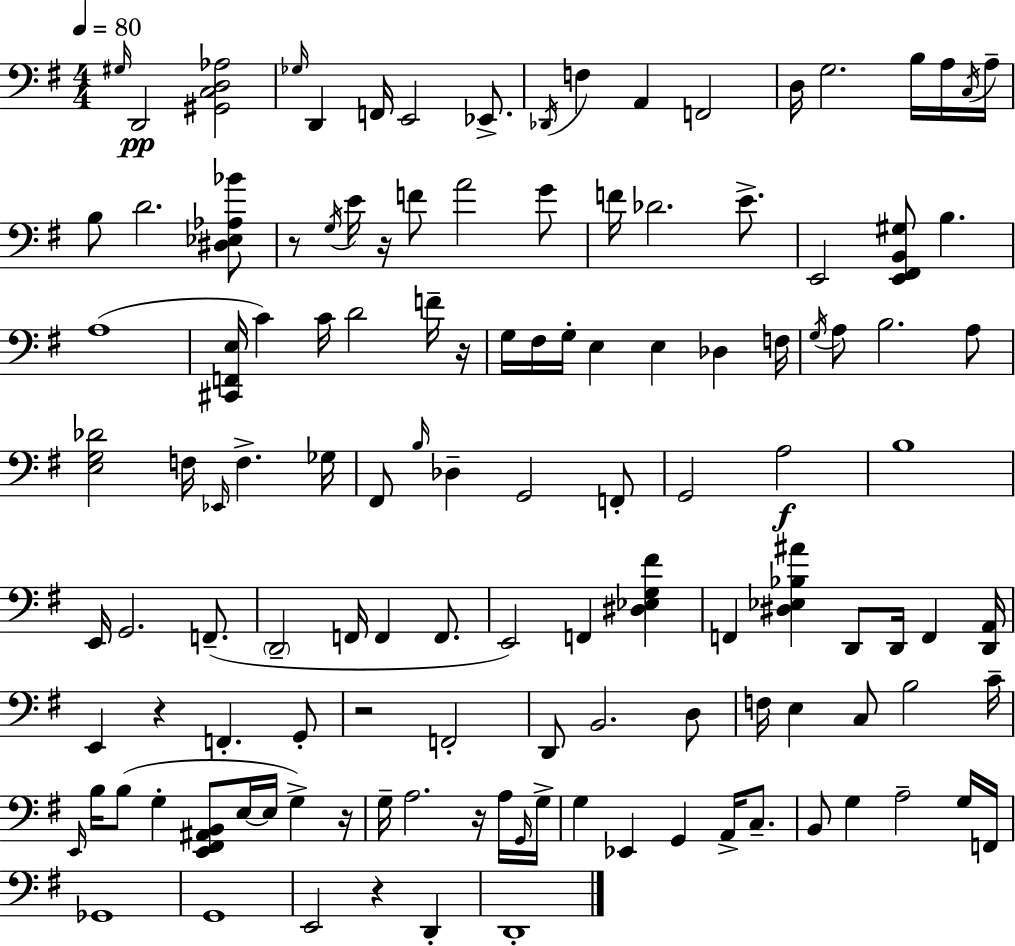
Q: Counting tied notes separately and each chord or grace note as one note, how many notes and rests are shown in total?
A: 126